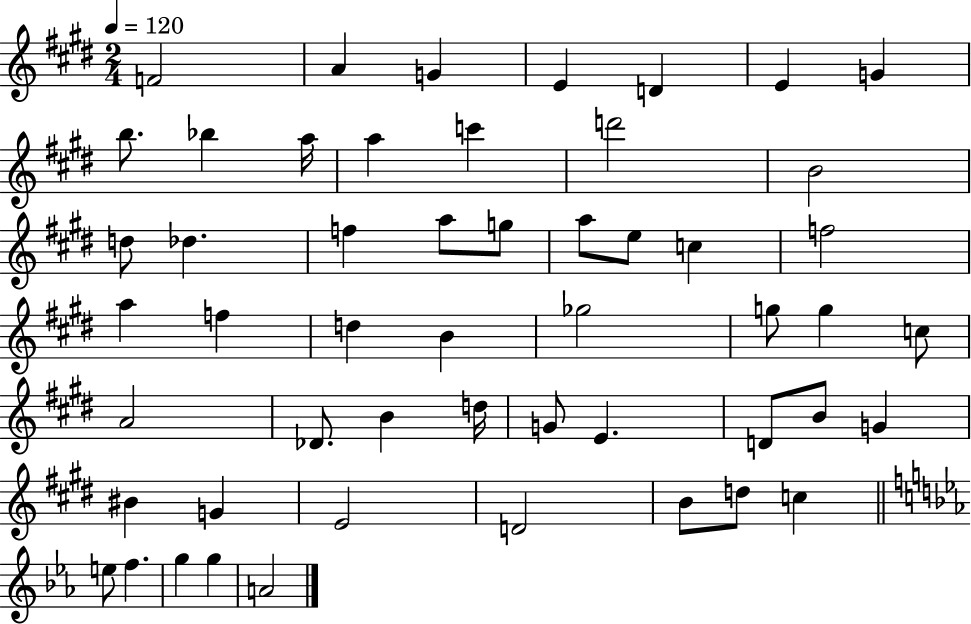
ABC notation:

X:1
T:
M:2/4
L:1/8
Q:1/4=120
K:E
=F4 | A2 =G2 | E2 =D2 | E2 =G2 |
b3/2 _b2 a/2 | a2 =c'2 | =d'4 | B4 |
=d _d3 | =f2 a =g | a e =c2 | =f4 |
a2 =f2 | =d2 B2 | _g4 | =g =g2 =c |
A4 | _D3/2 B2 =d/2 | =G E3 | =D B =G2 |
^B2 =G2 | E4 | =D4 | B =d =c2 ||
K:Eb
=e f3 | g2 g2 | =A4 |]